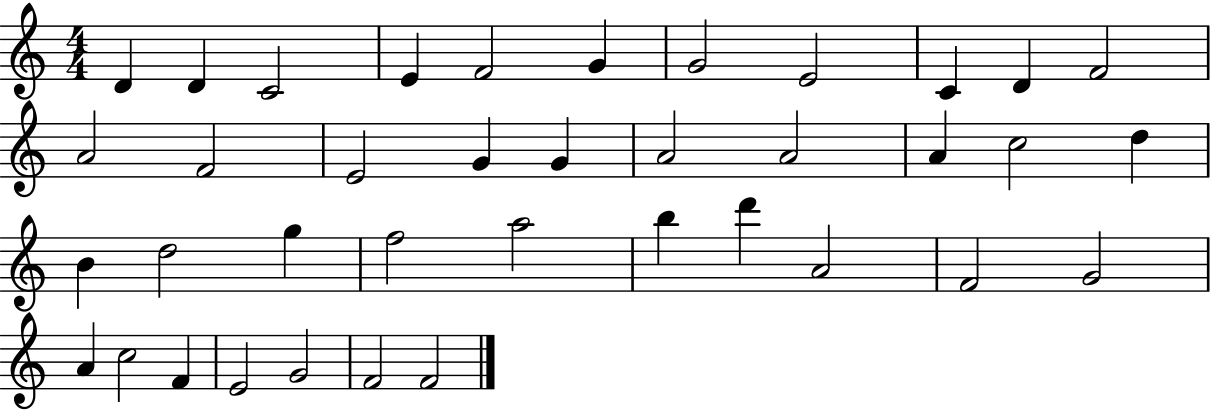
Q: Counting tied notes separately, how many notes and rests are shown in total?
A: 38